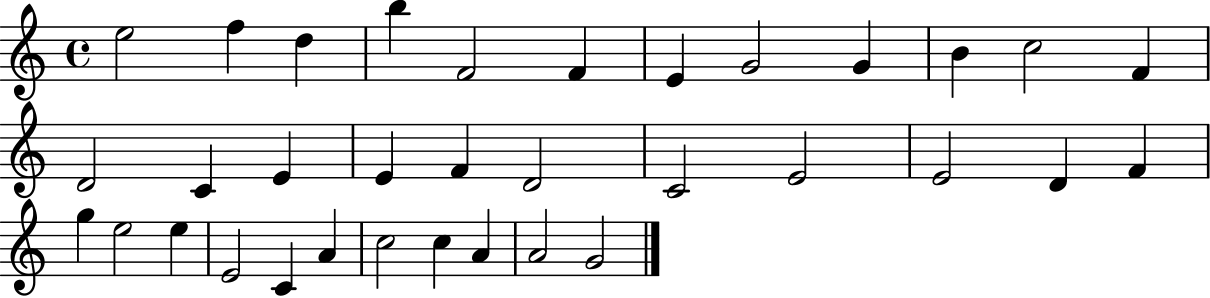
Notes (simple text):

E5/h F5/q D5/q B5/q F4/h F4/q E4/q G4/h G4/q B4/q C5/h F4/q D4/h C4/q E4/q E4/q F4/q D4/h C4/h E4/h E4/h D4/q F4/q G5/q E5/h E5/q E4/h C4/q A4/q C5/h C5/q A4/q A4/h G4/h